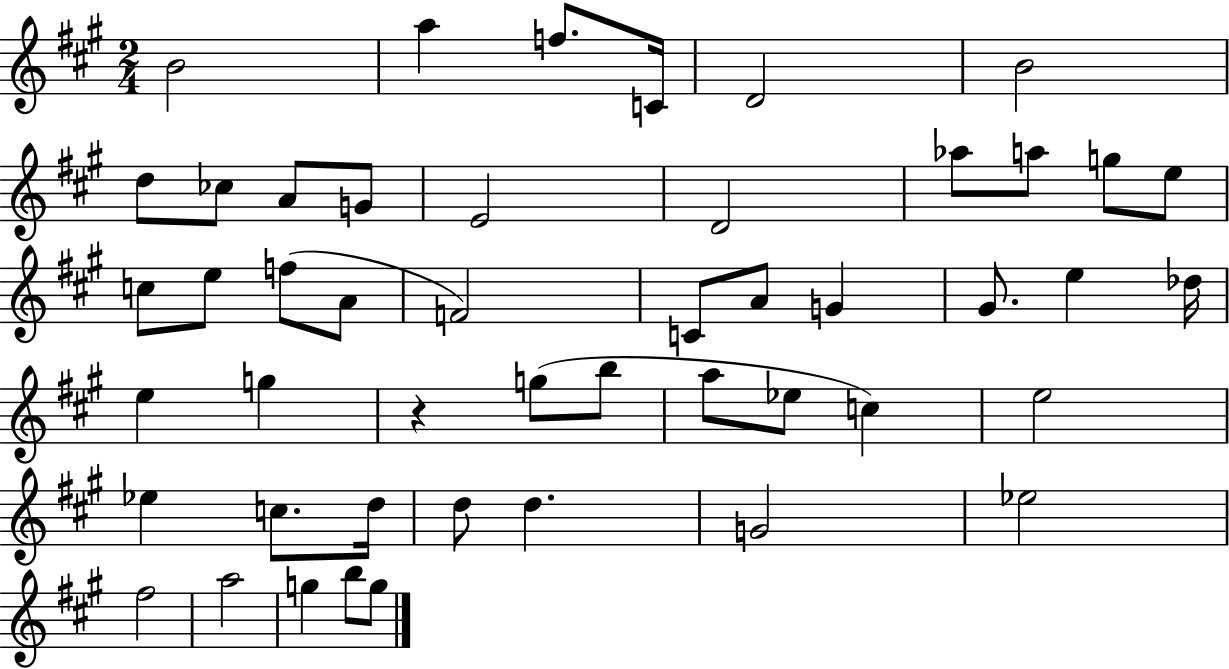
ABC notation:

X:1
T:
M:2/4
L:1/8
K:A
B4 | a2 =f3/2 =C/2 | D4 | B4 |
d _c A =G | E4 | D4 | _a =a =g e |
=c e (=f A | =F4) | =C A =G2 | G3/2 e2 _d/2 |
e2 =g2 | z2 (=g b | a _e =c2) | e4 |
_e2 =c3/2 d/2 | d d3 | =G4 | _e4 |
f4 | a4 | =g2 b =g |]